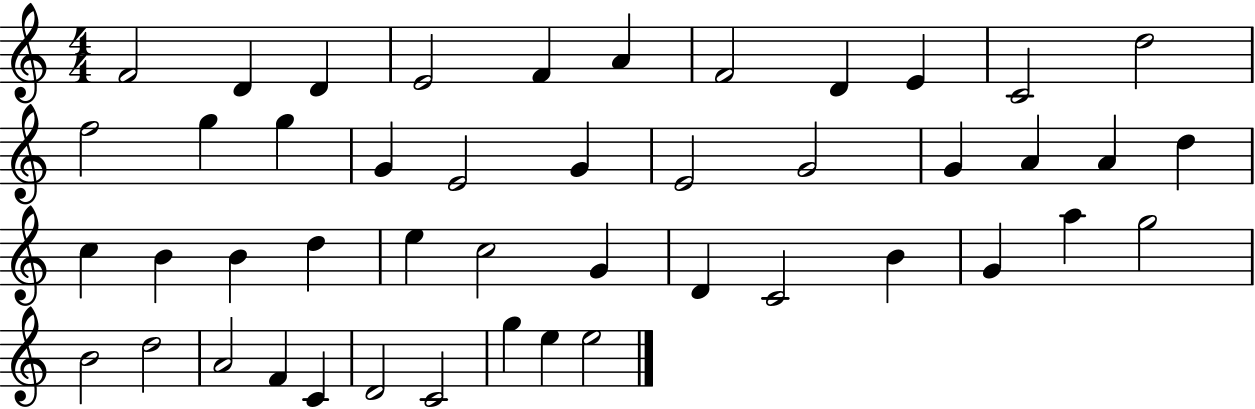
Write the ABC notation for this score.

X:1
T:
M:4/4
L:1/8
K:C
F4 D2 D2 | E4 F2 A2 | F4 D2 E2 | C4 d4 |
f4 g2 g2 | G2 E4 G2 | E4 G4 | G2 A2 A2 d2 |
c2 B2 B2 d2 | e2 c4 G2 | D2 C4 B2 | G2 a2 g4 |
B4 d4 | A4 F2 C2 | D4 C4 | g2 e2 e4 |]